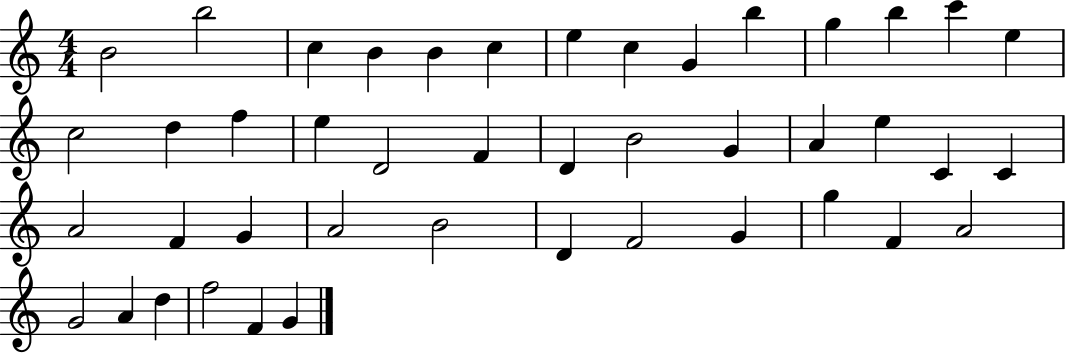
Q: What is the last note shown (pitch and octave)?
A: G4